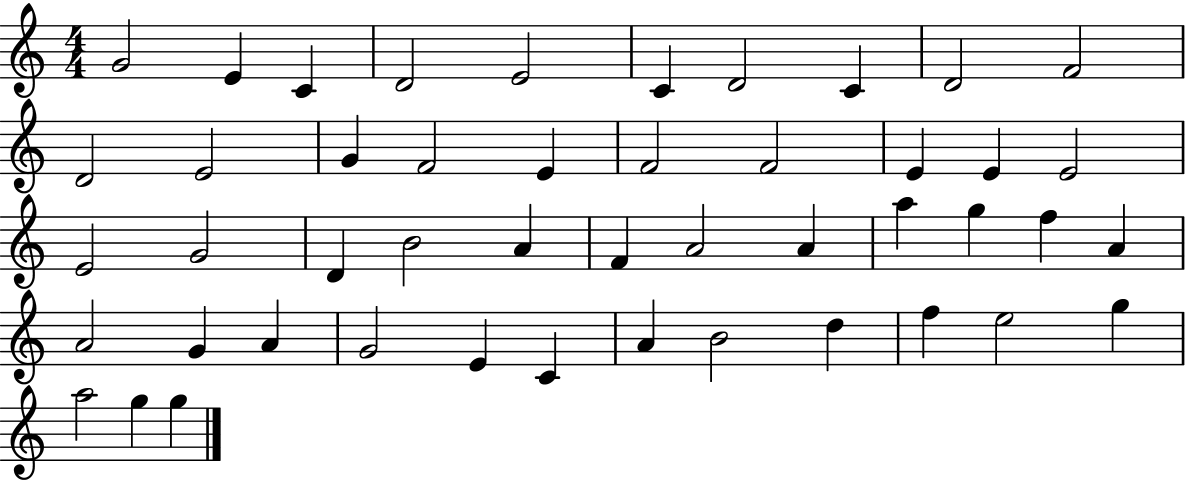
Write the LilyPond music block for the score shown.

{
  \clef treble
  \numericTimeSignature
  \time 4/4
  \key c \major
  g'2 e'4 c'4 | d'2 e'2 | c'4 d'2 c'4 | d'2 f'2 | \break d'2 e'2 | g'4 f'2 e'4 | f'2 f'2 | e'4 e'4 e'2 | \break e'2 g'2 | d'4 b'2 a'4 | f'4 a'2 a'4 | a''4 g''4 f''4 a'4 | \break a'2 g'4 a'4 | g'2 e'4 c'4 | a'4 b'2 d''4 | f''4 e''2 g''4 | \break a''2 g''4 g''4 | \bar "|."
}